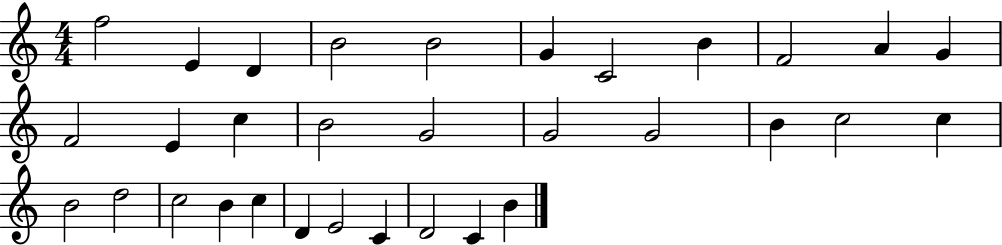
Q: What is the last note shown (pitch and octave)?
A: B4